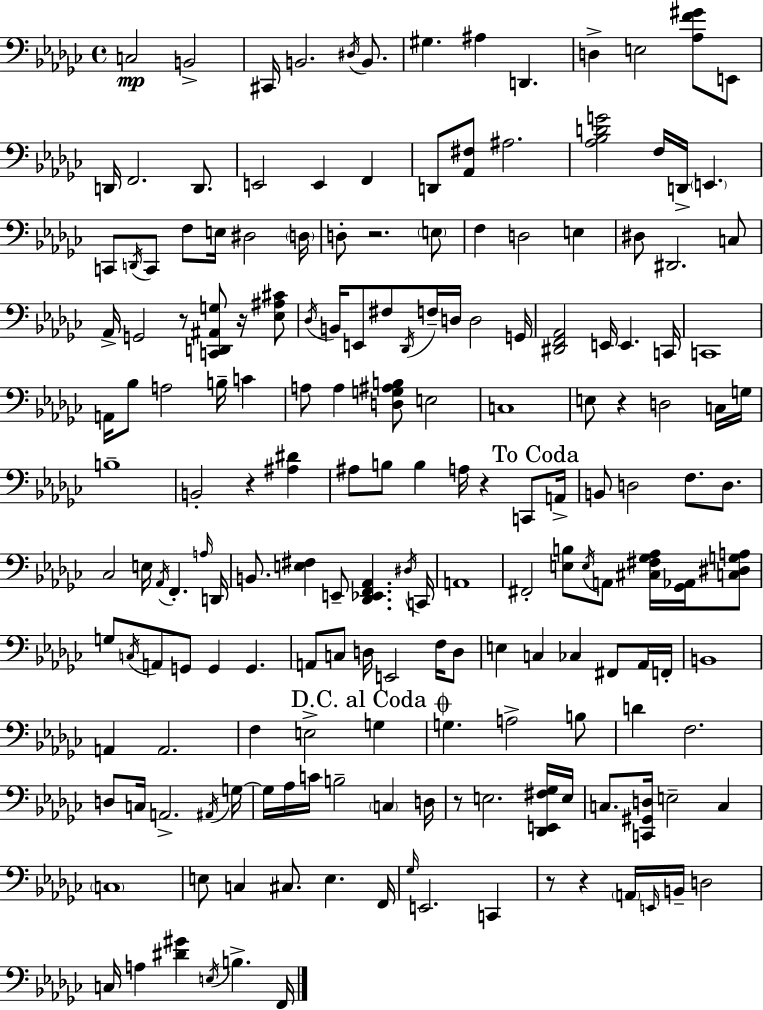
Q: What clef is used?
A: bass